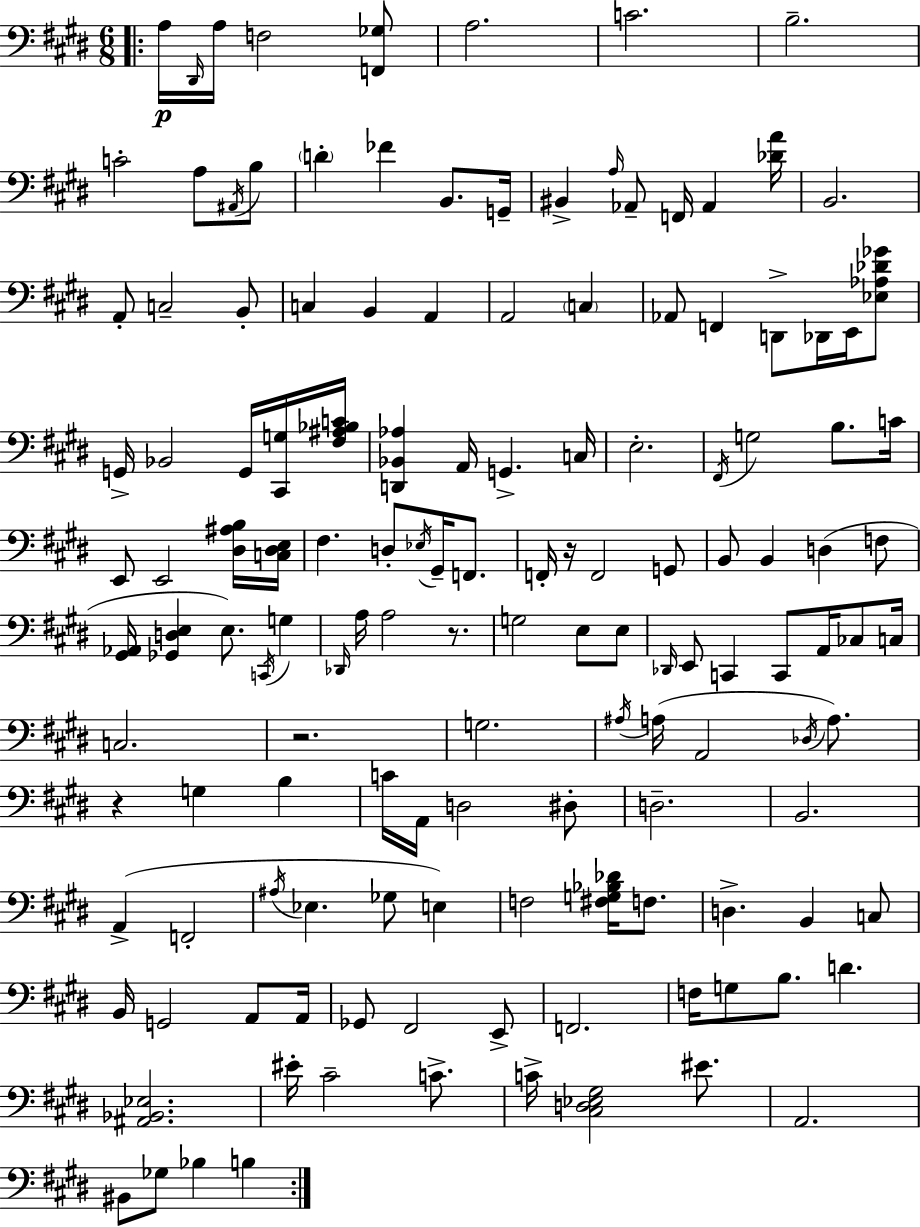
A3/s {D#2/s} A3/s F3/h [F2,Gb3]/e A3/h. C4/h. B3/h. C4/h A3/e {A#2/s} B3/e D4/q Fb4/q B2/e. G2/s B#2/q {A3/s} Ab2/e F2/s Ab2/q [Db4,A4]/s B2/h. A2/e C3/h B2/e C3/q B2/q A2/q A2/h C3/q Ab2/e F2/q D2/e Db2/s E2/s [Eb3,Ab3,Db4,Gb4]/e G2/s Bb2/h G2/s [C#2,G3]/s [F#3,A#3,Bb3,C4]/s [D2,Bb2,Ab3]/q A2/s G2/q. C3/s E3/h. {F#2/s} G3/h B3/e. C4/s E2/e E2/h [D#3,A#3,B3]/s [C3,D#3,E3]/s F#3/q. D3/e {Eb3/s} G#2/s F2/e. F2/s R/s F2/h G2/e B2/e B2/q D3/q F3/e [G#2,Ab2]/s [Gb2,D3,E3]/q E3/e. {C2/s} G3/q {Db2/s} A3/s A3/h R/e. G3/h E3/e E3/e {Db2/s} E2/e C2/q C2/e A2/s Cb3/e C3/s C3/h. R/h. G3/h. {A#3/s} A3/s A2/h {Db3/s} A3/e. R/q G3/q B3/q C4/s A2/s D3/h D#3/e D3/h. B2/h. A2/q F2/h {A#3/s} Eb3/q. Gb3/e E3/q F3/h [F#3,G3,Bb3,Db4]/s F3/e. D3/q. B2/q C3/e B2/s G2/h A2/e A2/s Gb2/e F#2/h E2/e F2/h. F3/s G3/e B3/e. D4/q. [A#2,Bb2,Eb3]/h. E#4/s C#4/h C4/e. C4/s [C#3,D3,Eb3,G#3]/h E#4/e. A2/h. B#2/e Gb3/e Bb3/q B3/q